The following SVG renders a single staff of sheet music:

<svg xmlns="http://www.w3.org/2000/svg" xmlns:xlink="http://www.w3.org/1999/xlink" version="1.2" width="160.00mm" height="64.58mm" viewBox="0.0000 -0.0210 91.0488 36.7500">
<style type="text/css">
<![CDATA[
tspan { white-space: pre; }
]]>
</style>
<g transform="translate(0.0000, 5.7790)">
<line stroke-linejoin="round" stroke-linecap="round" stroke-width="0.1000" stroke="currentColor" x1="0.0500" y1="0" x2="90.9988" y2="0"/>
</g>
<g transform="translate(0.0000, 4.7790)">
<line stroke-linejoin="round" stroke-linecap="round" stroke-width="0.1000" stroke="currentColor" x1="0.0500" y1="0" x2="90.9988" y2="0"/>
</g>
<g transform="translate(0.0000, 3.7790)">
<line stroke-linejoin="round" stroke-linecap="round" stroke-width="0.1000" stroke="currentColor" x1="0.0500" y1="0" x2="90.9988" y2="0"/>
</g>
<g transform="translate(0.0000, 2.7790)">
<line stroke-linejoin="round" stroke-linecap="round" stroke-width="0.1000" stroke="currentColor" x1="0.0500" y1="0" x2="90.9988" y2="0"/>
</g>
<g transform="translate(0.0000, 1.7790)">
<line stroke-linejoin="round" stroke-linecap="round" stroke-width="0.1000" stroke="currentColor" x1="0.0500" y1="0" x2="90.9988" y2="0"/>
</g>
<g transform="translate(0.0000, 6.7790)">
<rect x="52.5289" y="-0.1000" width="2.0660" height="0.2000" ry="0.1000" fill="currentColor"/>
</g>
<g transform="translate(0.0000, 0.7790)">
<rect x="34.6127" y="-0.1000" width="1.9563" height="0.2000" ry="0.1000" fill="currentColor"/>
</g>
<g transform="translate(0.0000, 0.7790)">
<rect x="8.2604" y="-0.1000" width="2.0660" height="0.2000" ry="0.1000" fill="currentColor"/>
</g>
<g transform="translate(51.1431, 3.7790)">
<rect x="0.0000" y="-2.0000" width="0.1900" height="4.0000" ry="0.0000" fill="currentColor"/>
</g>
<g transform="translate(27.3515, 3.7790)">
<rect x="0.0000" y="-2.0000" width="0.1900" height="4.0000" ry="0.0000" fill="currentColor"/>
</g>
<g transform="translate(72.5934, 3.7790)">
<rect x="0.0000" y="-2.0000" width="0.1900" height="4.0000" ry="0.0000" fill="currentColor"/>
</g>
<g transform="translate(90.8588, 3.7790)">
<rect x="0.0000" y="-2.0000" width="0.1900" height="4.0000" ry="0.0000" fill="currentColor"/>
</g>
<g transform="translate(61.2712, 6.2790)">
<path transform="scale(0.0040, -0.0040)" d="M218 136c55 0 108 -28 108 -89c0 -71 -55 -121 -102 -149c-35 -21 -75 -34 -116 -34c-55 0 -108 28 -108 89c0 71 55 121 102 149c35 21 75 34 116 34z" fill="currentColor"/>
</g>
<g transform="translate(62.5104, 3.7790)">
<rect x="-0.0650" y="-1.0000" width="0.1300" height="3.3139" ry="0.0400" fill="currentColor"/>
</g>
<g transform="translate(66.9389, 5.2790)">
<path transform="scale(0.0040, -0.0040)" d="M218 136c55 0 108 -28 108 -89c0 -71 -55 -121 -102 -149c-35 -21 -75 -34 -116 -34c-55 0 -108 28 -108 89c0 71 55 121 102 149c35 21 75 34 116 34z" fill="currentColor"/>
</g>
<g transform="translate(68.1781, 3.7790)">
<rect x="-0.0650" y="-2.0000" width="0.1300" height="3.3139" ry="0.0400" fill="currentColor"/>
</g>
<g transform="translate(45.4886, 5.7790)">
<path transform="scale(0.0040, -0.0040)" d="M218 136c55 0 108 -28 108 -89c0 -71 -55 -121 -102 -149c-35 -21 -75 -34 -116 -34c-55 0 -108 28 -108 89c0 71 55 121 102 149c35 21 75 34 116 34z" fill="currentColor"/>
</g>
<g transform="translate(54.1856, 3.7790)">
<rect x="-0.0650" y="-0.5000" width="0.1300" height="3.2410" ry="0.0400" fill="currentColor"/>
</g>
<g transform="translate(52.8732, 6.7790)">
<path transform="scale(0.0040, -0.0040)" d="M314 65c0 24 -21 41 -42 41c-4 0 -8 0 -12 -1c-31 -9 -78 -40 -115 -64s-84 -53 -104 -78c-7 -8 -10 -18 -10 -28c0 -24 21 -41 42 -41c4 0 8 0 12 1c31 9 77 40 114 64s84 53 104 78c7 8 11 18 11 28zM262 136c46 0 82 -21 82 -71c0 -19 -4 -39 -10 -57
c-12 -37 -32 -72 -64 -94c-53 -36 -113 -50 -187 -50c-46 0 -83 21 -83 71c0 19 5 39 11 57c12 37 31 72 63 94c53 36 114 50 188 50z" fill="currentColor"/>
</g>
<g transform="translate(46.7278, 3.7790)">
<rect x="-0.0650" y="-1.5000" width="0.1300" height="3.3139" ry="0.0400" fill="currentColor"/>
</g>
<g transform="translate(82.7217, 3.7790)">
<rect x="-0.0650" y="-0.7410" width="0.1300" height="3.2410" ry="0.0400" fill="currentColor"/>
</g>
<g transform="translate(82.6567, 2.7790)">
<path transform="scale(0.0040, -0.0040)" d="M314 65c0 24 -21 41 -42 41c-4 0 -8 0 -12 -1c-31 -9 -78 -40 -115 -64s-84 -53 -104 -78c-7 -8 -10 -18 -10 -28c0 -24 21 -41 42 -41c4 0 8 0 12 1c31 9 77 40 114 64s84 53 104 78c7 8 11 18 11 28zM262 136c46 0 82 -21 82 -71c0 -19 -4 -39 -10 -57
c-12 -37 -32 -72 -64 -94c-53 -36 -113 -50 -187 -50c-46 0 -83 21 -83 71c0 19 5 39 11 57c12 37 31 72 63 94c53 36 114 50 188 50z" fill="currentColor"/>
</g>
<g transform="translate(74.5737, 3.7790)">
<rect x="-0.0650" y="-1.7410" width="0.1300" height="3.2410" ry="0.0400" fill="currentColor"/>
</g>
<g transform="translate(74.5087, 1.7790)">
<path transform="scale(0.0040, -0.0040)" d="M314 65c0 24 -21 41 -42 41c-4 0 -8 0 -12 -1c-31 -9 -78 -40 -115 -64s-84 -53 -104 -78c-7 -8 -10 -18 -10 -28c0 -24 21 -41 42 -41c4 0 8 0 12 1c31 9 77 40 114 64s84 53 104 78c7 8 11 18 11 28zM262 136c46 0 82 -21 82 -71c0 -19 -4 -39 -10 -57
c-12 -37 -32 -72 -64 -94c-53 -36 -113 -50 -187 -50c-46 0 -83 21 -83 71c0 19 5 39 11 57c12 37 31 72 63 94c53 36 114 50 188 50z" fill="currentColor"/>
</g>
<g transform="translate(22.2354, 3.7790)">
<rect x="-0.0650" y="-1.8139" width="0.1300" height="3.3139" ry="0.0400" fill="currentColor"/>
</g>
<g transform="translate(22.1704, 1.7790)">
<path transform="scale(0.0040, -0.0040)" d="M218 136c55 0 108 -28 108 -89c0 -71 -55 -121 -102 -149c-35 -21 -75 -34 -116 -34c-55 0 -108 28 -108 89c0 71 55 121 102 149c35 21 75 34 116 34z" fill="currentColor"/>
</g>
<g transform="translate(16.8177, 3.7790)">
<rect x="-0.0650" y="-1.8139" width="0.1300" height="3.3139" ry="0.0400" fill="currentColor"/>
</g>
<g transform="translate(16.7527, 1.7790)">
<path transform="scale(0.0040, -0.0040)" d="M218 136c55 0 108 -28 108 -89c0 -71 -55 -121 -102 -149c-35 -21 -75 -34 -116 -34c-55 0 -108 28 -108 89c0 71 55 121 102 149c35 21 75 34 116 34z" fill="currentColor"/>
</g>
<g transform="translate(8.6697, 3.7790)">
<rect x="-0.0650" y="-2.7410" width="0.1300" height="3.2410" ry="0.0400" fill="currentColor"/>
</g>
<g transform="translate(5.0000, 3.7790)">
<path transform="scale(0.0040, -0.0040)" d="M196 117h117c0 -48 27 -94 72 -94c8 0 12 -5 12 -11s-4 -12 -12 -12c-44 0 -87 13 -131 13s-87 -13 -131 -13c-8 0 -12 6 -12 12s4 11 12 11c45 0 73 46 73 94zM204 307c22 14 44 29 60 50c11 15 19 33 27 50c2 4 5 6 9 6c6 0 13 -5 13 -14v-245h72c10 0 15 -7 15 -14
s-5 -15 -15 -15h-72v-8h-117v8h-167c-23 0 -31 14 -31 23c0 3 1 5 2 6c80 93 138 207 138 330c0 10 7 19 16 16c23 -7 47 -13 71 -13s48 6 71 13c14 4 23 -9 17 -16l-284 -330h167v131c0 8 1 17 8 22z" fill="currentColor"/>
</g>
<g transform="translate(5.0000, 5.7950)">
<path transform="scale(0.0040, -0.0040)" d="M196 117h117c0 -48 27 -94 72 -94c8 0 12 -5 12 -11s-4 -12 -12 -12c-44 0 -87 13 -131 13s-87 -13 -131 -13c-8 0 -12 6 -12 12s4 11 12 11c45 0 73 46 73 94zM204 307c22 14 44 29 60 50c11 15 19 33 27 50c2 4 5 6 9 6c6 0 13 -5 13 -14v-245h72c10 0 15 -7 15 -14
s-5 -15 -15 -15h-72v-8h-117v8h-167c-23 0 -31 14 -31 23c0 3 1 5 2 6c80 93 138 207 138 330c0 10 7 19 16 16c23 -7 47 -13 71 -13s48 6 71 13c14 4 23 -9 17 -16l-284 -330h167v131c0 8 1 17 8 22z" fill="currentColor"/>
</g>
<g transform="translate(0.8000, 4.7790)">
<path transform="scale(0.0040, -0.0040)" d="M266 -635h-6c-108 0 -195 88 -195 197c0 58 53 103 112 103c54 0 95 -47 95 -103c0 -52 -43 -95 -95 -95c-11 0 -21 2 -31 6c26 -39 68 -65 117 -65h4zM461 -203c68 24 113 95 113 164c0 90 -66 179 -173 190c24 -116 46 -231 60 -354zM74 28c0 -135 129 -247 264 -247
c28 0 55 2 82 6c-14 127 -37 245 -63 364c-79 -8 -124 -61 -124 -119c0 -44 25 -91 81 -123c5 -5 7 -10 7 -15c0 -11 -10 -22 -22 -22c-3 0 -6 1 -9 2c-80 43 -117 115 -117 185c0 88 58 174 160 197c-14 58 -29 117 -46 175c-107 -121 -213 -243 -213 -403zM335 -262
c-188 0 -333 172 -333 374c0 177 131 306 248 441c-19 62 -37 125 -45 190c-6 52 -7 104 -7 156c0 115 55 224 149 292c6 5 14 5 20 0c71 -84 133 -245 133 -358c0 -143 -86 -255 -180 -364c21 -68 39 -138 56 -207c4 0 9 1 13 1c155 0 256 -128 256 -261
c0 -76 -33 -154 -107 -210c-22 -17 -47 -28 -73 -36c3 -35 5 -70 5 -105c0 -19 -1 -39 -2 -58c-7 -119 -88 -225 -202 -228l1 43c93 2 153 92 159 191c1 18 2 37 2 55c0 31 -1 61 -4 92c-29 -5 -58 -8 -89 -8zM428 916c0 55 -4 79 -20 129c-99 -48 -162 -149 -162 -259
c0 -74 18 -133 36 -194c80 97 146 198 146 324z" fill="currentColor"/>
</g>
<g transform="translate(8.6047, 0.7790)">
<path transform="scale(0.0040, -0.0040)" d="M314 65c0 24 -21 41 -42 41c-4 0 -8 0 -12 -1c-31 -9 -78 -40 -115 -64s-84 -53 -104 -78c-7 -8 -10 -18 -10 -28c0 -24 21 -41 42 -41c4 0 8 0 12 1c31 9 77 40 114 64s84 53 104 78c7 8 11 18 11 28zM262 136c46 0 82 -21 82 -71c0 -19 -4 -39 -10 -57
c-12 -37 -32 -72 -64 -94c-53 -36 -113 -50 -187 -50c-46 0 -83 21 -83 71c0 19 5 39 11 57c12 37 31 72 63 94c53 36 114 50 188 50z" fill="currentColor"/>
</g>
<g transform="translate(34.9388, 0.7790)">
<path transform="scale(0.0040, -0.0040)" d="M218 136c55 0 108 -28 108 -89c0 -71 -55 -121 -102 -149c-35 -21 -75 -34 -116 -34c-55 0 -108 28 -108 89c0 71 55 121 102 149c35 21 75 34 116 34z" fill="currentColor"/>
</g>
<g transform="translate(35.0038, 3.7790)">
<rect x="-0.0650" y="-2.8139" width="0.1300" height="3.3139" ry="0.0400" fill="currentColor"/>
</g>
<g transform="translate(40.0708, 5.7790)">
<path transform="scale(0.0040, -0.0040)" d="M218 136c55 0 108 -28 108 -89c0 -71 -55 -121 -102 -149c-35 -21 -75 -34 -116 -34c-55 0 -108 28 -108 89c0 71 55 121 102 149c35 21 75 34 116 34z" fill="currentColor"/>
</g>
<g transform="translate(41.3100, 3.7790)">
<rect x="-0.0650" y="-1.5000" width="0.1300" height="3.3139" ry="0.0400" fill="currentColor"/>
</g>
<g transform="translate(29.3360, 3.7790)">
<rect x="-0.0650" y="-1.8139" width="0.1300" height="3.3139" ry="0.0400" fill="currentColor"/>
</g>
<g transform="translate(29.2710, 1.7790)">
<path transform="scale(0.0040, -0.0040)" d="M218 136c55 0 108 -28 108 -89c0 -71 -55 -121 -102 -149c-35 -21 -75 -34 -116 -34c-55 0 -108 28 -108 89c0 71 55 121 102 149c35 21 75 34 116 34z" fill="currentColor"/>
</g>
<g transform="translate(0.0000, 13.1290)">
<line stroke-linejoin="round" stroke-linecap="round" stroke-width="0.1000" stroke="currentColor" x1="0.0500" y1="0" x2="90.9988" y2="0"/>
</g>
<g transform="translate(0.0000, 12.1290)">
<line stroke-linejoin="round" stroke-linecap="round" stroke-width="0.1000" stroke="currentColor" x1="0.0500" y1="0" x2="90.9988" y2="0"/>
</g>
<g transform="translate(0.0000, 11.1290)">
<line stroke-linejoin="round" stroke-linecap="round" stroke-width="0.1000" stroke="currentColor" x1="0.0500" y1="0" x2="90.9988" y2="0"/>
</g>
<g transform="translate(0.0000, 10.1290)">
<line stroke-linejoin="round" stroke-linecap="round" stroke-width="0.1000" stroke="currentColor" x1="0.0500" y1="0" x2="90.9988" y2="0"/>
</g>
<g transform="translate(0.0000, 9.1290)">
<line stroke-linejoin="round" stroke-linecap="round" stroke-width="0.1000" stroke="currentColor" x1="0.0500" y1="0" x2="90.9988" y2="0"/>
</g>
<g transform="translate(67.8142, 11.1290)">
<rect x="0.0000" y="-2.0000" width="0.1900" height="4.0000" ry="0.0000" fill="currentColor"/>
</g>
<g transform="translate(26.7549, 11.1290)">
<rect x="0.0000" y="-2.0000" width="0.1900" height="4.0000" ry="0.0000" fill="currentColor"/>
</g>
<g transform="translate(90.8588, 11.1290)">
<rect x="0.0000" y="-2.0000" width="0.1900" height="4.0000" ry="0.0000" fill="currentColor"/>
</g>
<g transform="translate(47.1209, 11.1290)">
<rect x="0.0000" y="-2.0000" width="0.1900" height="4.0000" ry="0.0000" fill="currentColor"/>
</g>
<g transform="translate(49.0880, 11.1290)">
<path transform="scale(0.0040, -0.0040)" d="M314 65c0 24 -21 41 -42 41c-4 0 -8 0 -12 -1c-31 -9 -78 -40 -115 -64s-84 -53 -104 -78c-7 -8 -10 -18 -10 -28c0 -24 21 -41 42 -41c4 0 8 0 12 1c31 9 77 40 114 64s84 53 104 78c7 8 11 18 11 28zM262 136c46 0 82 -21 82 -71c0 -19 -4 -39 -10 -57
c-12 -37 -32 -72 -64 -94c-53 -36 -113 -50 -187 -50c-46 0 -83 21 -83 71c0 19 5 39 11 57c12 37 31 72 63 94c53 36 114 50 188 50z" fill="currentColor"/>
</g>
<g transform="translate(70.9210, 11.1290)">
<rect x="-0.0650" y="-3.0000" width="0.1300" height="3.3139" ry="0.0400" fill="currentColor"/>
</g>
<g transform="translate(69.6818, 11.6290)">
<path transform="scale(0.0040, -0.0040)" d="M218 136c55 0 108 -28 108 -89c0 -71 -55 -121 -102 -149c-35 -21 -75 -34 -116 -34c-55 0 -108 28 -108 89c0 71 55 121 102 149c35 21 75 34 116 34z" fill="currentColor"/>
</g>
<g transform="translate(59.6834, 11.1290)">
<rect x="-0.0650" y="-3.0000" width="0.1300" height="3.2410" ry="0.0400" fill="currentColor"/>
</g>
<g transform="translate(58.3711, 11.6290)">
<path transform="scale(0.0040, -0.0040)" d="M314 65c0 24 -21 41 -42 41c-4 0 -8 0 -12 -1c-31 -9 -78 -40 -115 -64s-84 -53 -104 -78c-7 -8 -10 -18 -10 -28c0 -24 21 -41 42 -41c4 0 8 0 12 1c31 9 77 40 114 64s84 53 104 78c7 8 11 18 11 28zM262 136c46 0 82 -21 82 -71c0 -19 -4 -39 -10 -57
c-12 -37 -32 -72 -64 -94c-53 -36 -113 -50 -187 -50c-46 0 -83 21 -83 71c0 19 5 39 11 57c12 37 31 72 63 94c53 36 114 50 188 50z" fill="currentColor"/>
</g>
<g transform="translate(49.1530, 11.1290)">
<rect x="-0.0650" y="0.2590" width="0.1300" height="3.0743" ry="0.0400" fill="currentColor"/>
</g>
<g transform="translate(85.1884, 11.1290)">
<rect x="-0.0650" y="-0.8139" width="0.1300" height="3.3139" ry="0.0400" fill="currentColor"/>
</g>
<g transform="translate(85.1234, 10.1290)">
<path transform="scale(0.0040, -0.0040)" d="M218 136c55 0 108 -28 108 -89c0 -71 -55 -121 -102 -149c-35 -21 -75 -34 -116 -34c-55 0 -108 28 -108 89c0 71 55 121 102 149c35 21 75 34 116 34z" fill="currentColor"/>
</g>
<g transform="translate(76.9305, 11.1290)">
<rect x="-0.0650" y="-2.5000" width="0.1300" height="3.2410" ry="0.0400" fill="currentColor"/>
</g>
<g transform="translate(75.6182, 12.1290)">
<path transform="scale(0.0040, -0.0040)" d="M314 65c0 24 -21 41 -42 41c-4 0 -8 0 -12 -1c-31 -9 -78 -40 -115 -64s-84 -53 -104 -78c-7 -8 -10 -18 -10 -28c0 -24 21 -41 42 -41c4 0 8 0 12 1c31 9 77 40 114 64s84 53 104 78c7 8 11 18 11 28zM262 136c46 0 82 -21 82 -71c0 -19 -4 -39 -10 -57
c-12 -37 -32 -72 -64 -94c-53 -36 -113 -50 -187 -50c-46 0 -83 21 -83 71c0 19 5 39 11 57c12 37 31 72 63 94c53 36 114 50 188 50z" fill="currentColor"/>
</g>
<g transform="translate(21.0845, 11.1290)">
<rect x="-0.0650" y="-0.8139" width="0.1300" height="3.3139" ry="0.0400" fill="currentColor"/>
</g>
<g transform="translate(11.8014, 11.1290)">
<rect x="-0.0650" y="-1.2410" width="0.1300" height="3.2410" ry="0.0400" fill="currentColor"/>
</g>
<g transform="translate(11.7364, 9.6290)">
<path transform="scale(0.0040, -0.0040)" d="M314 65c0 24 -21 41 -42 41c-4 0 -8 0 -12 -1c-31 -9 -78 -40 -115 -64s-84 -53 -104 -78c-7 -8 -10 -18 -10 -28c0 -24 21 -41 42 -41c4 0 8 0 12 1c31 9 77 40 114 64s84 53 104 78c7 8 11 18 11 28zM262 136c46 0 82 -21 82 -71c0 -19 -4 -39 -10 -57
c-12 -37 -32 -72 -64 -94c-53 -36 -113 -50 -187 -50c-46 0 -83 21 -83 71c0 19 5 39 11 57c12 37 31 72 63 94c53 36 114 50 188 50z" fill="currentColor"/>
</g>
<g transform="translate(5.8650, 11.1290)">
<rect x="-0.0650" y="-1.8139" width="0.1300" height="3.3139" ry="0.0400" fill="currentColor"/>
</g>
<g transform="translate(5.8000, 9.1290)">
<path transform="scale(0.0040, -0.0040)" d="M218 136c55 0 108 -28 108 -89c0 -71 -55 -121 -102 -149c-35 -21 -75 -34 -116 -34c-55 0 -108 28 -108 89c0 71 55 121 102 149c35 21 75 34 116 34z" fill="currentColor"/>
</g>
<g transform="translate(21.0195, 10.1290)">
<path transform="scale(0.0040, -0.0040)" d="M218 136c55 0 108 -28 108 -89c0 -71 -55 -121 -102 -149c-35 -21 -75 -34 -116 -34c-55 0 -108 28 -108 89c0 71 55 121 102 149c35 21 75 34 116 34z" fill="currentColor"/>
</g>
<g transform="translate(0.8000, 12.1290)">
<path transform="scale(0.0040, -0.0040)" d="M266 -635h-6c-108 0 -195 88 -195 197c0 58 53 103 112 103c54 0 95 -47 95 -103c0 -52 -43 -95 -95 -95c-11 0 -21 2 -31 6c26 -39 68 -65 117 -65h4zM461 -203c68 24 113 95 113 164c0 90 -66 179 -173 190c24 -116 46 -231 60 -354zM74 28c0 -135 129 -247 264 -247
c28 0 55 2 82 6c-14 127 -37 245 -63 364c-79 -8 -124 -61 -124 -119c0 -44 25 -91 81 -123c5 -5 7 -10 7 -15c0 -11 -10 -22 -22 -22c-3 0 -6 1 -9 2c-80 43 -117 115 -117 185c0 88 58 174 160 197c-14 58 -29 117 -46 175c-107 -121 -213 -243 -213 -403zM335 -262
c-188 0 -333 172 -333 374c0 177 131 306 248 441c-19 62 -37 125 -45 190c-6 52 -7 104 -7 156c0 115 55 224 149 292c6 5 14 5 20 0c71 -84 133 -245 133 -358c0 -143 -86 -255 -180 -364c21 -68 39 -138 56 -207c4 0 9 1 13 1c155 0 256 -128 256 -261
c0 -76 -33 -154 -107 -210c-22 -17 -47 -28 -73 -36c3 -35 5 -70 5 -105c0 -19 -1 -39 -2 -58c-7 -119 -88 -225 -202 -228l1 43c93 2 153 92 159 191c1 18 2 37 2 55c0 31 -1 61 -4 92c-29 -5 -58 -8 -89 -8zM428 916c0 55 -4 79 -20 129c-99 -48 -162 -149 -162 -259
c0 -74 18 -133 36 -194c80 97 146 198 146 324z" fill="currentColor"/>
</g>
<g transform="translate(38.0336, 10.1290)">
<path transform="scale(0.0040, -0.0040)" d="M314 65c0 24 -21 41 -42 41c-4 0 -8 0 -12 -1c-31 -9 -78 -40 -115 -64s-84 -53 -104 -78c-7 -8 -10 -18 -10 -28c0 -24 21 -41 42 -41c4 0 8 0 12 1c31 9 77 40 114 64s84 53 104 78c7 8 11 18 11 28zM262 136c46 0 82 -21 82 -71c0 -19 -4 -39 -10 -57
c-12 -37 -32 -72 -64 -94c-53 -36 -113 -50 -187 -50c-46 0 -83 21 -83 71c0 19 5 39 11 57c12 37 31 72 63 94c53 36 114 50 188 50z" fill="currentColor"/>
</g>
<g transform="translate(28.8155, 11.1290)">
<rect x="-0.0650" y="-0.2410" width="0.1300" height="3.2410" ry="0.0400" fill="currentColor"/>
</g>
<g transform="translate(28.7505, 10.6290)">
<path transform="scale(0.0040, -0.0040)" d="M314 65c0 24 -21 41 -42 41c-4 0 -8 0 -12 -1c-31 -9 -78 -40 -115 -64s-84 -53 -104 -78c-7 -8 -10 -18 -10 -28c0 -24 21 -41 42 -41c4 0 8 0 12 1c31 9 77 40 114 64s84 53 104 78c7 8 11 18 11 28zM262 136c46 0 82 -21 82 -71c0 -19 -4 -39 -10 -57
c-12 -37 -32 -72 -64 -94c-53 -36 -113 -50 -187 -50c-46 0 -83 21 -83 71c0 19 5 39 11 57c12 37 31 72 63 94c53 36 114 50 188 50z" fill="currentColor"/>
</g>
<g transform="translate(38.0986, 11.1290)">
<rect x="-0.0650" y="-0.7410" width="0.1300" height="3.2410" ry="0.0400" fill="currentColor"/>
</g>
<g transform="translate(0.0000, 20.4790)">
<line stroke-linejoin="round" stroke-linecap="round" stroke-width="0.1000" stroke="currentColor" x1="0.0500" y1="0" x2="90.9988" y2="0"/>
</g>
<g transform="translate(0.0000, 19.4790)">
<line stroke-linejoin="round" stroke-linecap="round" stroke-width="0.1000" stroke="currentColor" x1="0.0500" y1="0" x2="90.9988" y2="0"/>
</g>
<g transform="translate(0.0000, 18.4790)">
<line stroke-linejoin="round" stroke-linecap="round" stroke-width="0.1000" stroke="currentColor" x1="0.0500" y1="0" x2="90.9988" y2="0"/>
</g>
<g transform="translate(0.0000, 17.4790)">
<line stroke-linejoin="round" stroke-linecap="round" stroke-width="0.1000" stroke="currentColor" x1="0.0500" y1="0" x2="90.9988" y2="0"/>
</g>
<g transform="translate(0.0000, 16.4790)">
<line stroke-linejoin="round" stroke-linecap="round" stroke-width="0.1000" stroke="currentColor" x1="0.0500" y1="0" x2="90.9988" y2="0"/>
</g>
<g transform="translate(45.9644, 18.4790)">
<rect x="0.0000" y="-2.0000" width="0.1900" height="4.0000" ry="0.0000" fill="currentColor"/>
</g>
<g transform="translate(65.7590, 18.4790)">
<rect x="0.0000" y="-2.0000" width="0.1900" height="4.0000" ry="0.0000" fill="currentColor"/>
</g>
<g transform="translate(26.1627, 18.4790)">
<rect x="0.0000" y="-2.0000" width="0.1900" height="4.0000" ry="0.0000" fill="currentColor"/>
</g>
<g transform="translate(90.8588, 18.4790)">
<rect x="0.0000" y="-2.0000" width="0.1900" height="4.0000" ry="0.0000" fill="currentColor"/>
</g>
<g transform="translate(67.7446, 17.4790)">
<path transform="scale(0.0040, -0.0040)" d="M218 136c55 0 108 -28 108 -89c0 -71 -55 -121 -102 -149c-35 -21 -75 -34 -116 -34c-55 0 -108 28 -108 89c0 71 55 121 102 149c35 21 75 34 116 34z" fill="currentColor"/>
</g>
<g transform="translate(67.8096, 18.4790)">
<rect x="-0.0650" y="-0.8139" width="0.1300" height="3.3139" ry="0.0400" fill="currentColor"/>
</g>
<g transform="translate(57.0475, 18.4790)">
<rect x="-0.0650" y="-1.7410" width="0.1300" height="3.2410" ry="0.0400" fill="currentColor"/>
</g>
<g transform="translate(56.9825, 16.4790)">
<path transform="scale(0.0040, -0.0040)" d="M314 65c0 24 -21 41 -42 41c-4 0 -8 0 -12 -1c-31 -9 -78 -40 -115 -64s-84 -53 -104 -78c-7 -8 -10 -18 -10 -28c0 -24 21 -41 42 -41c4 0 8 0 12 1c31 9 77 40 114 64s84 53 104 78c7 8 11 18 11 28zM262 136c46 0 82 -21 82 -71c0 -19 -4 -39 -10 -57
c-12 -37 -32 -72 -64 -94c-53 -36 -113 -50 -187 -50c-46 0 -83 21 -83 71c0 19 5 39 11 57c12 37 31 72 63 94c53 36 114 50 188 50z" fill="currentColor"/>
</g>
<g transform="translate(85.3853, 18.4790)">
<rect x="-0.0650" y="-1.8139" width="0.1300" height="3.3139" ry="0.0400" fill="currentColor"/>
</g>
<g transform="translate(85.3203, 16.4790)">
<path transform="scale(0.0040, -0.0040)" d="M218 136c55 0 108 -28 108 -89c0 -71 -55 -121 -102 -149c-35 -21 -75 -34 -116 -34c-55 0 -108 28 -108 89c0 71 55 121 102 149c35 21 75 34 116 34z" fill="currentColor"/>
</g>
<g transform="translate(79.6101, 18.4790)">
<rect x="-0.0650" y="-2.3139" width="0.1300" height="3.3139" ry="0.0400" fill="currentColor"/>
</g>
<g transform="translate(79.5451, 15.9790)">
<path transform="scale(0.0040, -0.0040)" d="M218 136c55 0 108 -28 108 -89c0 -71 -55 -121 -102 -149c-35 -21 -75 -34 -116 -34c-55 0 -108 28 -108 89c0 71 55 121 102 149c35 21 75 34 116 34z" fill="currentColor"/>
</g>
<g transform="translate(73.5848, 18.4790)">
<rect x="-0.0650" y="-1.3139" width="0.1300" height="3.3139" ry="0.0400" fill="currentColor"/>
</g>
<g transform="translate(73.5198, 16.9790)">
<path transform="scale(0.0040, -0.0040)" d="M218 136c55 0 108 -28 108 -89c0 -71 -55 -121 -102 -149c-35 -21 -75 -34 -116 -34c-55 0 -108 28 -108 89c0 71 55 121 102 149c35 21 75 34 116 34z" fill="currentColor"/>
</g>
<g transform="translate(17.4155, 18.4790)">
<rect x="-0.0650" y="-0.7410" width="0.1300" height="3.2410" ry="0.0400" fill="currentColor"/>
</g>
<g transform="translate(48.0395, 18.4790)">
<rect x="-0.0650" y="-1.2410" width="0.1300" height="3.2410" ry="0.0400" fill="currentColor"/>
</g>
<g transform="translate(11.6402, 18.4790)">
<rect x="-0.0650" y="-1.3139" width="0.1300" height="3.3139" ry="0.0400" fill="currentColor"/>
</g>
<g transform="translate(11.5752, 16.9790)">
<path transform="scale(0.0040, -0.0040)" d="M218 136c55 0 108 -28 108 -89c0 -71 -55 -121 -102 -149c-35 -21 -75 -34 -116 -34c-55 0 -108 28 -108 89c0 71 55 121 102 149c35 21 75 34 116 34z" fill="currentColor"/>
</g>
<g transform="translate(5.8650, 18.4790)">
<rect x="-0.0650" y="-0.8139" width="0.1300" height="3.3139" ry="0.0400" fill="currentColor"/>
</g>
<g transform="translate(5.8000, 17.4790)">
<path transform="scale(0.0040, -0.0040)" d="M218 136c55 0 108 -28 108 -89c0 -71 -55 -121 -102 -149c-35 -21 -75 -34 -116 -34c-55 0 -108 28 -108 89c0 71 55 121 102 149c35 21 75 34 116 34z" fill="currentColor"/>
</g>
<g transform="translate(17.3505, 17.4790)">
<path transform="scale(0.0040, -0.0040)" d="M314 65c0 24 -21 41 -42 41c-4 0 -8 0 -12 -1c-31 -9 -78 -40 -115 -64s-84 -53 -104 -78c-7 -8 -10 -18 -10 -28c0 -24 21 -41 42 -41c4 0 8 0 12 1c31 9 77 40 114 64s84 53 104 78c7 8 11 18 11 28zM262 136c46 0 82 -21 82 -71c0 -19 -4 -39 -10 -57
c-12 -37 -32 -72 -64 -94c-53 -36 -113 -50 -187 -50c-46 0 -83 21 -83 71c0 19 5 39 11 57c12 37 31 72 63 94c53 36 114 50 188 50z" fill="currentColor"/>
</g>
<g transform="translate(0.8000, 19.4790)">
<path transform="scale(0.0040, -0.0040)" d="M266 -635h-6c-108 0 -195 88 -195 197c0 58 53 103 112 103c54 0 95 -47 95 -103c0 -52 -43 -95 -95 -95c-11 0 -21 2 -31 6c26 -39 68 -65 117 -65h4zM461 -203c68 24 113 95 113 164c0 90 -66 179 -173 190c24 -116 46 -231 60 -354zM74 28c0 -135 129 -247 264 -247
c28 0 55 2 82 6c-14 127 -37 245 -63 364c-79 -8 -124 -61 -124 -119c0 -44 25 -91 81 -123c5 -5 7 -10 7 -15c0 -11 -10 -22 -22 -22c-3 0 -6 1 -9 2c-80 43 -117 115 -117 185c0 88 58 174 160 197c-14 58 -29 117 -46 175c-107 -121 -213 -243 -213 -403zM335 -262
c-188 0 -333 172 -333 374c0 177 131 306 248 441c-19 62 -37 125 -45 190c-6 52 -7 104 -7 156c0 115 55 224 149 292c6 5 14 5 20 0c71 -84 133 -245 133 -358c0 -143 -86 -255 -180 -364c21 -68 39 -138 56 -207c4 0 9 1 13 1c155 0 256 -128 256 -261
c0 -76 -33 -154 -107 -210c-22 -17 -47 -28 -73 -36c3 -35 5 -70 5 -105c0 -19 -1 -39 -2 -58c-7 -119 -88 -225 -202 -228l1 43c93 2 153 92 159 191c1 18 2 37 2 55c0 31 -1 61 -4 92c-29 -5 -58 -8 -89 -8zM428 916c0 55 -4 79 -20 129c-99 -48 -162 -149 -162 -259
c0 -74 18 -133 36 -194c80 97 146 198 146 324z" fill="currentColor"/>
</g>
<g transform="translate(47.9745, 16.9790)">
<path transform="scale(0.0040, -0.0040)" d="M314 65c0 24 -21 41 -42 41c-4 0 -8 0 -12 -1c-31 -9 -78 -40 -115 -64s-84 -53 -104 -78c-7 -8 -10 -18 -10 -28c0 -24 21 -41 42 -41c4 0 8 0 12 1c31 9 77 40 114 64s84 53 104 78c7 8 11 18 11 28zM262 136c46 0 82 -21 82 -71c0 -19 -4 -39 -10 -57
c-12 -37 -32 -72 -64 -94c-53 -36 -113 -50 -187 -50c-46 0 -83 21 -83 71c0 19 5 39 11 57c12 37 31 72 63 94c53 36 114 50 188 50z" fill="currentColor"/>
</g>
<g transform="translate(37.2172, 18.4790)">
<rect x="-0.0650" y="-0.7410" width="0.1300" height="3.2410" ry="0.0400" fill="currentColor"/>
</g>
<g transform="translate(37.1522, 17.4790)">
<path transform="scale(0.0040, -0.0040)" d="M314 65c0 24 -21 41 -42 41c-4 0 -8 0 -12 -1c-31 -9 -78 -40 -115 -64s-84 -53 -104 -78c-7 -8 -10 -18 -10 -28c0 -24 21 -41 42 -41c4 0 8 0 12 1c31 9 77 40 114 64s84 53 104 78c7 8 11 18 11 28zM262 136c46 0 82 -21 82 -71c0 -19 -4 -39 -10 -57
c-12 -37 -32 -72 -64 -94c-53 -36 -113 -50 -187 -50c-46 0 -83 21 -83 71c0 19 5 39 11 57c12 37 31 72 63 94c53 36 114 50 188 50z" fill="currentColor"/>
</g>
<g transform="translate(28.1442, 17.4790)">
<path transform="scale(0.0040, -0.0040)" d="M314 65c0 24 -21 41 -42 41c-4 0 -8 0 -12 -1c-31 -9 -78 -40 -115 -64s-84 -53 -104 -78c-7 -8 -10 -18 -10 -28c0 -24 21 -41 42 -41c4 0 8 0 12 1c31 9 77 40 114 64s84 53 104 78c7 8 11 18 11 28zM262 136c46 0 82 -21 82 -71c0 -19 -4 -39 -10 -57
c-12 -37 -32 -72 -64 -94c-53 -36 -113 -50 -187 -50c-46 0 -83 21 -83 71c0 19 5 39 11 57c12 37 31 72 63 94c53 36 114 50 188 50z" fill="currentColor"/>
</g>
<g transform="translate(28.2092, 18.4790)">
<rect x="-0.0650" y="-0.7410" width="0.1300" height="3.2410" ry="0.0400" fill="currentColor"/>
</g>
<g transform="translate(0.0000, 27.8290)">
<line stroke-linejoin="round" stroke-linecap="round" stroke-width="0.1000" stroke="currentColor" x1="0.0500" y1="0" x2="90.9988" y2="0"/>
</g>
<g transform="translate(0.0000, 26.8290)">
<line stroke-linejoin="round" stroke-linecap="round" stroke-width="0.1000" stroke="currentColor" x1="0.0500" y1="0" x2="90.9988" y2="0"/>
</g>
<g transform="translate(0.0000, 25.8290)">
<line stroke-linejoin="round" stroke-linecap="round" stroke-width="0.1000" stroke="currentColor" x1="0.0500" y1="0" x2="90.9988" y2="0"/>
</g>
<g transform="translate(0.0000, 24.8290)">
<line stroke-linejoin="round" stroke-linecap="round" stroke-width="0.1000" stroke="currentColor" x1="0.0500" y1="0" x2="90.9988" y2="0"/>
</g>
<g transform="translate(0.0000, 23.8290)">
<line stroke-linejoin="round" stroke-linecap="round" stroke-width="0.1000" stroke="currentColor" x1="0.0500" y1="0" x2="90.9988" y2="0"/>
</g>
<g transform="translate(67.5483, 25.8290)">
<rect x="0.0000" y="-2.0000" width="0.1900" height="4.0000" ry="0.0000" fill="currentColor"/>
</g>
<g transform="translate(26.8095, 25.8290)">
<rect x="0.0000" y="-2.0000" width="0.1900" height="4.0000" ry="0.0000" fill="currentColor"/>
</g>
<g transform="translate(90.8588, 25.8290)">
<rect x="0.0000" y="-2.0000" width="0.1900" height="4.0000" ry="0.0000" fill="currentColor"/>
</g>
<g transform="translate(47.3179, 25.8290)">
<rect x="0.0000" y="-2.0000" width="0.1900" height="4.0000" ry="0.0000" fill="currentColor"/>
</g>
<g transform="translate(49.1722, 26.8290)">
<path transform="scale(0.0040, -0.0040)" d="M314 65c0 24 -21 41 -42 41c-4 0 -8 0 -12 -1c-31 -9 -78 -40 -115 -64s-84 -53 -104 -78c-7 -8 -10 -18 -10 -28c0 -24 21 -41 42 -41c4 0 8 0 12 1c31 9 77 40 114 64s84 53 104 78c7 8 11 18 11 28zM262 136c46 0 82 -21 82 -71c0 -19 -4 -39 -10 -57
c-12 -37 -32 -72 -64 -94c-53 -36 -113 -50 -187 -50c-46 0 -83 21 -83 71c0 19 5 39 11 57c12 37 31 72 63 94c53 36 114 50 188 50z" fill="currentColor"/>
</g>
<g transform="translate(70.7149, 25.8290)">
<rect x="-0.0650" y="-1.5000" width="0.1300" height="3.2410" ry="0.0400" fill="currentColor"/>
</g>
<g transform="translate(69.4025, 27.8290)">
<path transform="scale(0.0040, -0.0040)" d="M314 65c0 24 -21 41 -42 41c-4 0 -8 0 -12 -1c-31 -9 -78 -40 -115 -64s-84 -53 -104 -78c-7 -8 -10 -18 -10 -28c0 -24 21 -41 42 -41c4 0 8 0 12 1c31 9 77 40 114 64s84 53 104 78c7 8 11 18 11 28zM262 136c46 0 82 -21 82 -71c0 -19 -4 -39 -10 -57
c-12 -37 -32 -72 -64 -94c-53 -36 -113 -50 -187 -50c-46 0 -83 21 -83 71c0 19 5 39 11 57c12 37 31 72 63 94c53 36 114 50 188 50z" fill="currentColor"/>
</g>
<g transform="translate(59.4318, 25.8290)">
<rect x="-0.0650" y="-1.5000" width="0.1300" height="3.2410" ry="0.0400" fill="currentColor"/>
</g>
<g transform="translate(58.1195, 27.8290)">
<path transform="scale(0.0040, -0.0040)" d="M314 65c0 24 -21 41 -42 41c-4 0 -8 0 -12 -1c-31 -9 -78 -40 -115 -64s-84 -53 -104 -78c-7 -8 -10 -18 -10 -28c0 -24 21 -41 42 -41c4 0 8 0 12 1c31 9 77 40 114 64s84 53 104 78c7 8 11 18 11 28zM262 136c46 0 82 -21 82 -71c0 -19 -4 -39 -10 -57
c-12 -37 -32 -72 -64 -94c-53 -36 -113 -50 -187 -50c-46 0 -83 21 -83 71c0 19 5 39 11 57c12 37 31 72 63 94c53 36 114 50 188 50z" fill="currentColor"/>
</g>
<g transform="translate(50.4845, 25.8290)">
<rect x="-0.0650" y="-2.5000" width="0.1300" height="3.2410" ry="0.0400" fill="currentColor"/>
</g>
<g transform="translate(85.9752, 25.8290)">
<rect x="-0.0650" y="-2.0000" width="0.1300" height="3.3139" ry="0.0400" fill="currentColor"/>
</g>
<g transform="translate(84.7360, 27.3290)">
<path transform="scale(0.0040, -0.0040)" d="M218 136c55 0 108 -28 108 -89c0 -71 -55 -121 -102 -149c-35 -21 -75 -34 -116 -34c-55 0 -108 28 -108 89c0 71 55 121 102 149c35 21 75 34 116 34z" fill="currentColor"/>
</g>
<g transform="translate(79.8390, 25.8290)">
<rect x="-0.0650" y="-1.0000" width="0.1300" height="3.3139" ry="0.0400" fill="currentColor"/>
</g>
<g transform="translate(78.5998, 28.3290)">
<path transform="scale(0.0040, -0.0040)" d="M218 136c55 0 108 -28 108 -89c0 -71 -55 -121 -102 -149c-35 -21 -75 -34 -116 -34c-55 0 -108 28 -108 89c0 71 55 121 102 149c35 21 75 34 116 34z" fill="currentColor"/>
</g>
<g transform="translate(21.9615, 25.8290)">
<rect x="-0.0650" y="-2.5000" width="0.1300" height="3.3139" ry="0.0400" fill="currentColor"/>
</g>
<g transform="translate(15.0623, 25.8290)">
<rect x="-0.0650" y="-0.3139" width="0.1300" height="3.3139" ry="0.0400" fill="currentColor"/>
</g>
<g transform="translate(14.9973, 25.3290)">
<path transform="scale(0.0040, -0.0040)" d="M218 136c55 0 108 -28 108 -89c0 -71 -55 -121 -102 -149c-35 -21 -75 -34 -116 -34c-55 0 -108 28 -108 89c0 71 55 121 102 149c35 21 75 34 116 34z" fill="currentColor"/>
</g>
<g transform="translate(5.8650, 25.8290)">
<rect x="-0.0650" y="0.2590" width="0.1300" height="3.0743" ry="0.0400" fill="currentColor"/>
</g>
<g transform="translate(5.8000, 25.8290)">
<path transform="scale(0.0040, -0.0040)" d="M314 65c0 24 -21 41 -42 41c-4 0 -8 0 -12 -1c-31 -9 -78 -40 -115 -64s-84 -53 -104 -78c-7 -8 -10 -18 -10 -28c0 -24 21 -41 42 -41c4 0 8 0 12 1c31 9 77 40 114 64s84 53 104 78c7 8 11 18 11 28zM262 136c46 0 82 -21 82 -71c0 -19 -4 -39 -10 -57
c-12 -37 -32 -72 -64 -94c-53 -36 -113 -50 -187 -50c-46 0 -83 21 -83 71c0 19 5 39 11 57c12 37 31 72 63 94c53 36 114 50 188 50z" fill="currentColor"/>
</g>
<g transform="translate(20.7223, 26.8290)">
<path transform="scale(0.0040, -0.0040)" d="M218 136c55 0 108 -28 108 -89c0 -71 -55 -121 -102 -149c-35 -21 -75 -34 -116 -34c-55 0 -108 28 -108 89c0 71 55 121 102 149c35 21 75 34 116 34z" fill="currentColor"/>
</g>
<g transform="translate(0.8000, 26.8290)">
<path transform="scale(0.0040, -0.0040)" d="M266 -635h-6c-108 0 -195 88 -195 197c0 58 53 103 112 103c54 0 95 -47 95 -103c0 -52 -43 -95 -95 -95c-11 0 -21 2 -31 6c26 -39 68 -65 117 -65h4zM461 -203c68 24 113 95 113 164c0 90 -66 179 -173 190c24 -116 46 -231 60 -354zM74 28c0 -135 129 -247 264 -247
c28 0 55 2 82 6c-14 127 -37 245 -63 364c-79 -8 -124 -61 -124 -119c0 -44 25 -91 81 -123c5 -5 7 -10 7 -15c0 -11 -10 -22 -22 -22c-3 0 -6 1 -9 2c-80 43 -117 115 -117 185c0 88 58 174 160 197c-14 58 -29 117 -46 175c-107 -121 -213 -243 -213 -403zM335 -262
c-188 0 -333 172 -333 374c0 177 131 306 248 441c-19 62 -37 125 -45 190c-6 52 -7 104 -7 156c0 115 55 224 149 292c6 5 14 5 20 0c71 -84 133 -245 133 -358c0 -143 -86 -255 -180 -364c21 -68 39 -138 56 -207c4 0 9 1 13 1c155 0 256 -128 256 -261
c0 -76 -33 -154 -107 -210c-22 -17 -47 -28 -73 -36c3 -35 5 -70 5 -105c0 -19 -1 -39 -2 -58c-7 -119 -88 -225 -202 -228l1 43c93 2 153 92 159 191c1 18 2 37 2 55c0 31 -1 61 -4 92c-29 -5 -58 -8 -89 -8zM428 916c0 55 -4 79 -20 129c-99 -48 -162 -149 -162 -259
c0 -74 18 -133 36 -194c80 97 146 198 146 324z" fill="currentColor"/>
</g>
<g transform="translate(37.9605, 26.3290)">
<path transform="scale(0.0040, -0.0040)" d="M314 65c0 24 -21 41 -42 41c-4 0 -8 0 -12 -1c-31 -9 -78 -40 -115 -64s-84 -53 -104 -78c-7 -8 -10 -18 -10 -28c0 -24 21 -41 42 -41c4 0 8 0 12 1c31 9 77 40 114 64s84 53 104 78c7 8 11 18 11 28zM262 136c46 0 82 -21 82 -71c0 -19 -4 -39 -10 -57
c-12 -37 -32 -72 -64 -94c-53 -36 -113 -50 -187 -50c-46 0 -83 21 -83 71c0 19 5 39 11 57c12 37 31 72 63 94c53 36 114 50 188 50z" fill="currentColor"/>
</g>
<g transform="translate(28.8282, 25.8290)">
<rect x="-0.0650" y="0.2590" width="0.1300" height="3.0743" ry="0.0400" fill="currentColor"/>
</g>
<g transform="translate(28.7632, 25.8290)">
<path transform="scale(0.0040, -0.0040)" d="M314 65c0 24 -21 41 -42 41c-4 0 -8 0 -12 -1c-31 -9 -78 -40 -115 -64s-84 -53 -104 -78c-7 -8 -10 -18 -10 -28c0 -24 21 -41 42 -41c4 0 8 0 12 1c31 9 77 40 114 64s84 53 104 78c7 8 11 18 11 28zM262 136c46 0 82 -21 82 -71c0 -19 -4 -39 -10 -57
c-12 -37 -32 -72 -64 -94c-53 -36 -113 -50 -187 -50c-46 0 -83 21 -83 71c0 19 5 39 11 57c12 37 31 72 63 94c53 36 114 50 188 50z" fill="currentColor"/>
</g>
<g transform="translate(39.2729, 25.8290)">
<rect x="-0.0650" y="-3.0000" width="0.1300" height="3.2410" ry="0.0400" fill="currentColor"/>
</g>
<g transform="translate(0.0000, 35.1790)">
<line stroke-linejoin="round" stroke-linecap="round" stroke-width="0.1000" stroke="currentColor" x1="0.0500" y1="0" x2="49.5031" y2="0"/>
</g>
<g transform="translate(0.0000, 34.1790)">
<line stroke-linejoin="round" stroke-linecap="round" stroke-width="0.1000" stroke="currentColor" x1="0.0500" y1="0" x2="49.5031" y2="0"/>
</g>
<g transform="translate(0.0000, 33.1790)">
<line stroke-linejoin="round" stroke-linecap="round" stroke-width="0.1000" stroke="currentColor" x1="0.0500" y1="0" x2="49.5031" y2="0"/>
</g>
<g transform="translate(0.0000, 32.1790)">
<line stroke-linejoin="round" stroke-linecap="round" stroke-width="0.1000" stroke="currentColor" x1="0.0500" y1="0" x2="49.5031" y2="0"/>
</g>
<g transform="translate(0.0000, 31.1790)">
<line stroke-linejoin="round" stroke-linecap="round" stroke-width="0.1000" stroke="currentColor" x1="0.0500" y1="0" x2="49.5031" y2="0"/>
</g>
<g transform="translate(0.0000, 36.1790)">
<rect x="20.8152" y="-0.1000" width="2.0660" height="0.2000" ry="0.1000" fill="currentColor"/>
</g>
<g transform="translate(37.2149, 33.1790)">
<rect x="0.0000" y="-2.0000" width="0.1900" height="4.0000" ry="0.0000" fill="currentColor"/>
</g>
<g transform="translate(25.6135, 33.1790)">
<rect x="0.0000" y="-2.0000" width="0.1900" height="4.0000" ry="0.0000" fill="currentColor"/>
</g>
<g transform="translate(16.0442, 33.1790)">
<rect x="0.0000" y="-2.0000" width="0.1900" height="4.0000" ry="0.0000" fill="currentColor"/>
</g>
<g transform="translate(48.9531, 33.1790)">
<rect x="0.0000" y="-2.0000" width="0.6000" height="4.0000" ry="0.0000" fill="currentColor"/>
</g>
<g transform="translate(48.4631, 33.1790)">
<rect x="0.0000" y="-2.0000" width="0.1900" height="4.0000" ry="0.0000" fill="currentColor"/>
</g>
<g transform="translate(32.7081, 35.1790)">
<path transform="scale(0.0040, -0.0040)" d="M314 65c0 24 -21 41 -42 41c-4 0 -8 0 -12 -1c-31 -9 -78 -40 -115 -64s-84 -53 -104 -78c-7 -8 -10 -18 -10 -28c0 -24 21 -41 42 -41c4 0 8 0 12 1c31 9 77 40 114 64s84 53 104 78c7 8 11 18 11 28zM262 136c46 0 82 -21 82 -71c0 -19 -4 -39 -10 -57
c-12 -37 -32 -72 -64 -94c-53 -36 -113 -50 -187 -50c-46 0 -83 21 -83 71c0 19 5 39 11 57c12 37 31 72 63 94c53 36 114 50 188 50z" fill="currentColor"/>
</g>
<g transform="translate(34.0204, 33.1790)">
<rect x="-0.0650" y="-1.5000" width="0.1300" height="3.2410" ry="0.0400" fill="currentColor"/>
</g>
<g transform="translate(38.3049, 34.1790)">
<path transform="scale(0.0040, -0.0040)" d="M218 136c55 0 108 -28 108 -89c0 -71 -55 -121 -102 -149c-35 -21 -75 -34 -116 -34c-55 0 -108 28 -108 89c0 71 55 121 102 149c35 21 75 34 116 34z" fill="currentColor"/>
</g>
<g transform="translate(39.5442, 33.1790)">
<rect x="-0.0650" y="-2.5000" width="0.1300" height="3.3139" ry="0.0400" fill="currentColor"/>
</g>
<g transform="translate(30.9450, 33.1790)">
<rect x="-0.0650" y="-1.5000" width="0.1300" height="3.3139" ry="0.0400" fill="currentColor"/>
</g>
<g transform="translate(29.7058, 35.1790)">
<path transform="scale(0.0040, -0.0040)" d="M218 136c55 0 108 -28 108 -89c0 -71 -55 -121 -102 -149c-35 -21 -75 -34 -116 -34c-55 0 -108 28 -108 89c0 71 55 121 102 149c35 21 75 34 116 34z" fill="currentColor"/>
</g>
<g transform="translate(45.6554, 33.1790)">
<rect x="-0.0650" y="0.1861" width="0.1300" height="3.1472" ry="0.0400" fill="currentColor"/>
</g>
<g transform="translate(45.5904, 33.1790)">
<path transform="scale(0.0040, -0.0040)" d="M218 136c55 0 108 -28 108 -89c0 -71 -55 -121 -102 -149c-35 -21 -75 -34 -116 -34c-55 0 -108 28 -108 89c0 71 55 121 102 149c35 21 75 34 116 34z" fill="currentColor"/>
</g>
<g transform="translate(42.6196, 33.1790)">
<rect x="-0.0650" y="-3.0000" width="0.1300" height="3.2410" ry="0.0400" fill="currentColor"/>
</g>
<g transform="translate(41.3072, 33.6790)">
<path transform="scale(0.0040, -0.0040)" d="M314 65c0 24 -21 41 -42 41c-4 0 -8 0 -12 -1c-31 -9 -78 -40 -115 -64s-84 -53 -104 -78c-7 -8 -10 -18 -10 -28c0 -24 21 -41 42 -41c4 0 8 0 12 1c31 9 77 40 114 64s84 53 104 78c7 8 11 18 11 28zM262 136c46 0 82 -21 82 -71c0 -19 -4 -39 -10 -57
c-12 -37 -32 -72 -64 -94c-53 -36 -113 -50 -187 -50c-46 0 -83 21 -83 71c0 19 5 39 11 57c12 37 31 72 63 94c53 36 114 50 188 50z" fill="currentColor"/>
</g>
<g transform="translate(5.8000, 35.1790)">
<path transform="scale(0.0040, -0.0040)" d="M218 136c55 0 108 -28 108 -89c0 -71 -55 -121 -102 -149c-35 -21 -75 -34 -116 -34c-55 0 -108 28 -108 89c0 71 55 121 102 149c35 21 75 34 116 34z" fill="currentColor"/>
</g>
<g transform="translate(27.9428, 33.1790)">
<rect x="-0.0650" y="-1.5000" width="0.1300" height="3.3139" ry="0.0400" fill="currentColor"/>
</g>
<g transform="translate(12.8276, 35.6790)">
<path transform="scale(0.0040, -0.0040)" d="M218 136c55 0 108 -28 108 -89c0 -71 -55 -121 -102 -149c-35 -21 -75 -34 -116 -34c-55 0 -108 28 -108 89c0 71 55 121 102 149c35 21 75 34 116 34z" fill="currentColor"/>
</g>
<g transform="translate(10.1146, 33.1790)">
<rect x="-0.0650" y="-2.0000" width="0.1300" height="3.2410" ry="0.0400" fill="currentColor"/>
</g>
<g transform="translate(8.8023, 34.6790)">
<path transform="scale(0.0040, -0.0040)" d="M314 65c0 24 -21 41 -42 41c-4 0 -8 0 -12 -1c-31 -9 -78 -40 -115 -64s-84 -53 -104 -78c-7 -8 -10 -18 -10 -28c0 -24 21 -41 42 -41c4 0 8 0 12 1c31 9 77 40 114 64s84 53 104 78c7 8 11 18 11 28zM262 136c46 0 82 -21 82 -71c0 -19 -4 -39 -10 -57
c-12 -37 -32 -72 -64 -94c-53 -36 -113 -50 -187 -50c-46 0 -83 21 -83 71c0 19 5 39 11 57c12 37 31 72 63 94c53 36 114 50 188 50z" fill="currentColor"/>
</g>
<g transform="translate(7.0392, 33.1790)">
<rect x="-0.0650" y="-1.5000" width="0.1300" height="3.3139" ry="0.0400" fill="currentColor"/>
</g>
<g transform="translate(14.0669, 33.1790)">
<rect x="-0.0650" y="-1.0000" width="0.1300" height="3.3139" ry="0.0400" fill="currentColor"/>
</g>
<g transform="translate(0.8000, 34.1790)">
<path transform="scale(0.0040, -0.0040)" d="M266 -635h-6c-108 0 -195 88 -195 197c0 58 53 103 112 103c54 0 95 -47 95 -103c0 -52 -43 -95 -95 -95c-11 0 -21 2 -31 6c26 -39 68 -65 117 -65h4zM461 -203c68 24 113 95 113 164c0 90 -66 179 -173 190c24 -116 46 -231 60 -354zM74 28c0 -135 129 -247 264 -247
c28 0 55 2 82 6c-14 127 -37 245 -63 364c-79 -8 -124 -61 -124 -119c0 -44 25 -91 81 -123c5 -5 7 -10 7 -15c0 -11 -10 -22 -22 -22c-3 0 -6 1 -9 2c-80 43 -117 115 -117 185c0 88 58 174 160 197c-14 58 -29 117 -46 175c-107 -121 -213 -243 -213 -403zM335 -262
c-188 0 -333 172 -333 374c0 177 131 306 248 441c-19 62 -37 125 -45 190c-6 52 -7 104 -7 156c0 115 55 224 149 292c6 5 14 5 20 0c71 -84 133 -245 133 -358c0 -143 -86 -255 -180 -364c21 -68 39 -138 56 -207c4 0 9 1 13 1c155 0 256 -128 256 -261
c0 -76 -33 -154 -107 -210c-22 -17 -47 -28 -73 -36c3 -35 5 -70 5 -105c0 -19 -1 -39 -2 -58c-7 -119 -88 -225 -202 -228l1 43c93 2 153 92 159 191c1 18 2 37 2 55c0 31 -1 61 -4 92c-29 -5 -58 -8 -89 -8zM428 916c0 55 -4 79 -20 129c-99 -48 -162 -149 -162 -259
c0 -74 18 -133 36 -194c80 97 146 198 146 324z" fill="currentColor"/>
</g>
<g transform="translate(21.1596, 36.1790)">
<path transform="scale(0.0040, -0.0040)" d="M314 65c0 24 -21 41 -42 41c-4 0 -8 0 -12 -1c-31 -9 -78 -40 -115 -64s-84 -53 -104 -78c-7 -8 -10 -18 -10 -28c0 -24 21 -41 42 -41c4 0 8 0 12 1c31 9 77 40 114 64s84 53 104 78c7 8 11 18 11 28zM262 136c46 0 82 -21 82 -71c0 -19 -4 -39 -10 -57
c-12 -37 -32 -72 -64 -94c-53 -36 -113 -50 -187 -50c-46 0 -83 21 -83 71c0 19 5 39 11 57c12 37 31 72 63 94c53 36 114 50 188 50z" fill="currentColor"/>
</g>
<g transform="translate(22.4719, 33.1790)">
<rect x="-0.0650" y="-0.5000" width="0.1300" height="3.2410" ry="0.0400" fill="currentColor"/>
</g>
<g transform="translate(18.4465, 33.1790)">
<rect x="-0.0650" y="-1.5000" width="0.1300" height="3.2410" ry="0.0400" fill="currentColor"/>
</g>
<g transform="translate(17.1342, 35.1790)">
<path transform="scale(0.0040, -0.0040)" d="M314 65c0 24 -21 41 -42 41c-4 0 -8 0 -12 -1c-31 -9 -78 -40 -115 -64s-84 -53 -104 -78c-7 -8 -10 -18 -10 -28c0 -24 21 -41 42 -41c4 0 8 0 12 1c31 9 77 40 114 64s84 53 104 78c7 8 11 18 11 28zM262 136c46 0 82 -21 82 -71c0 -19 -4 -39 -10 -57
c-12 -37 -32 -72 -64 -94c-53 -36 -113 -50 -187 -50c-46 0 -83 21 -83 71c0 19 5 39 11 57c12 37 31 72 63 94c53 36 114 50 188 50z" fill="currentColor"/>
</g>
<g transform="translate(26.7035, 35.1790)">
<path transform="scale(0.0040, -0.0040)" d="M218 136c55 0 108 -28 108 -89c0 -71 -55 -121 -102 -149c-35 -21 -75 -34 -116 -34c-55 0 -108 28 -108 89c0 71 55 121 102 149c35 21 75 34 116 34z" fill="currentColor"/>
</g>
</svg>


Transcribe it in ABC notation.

X:1
T:
M:4/4
L:1/8
K:C
a4 f2 f2 | f2 a2 E2 E2 | C4 D2 F2 | f4 d4 |
f2 e4 d2 | c4 d4 | B4 A4 | A2 G4 d2 |
d2 e2 d4 | d4 d4 | e4 f4 | d2 e2 g2 f2 |
B4 c2 G2 | B4 A4 | G4 E4 | E4 D2 F2 |
E2 F4 D2 | E4 C4 | E2 E2 E4 | G2 A4 B2 |]